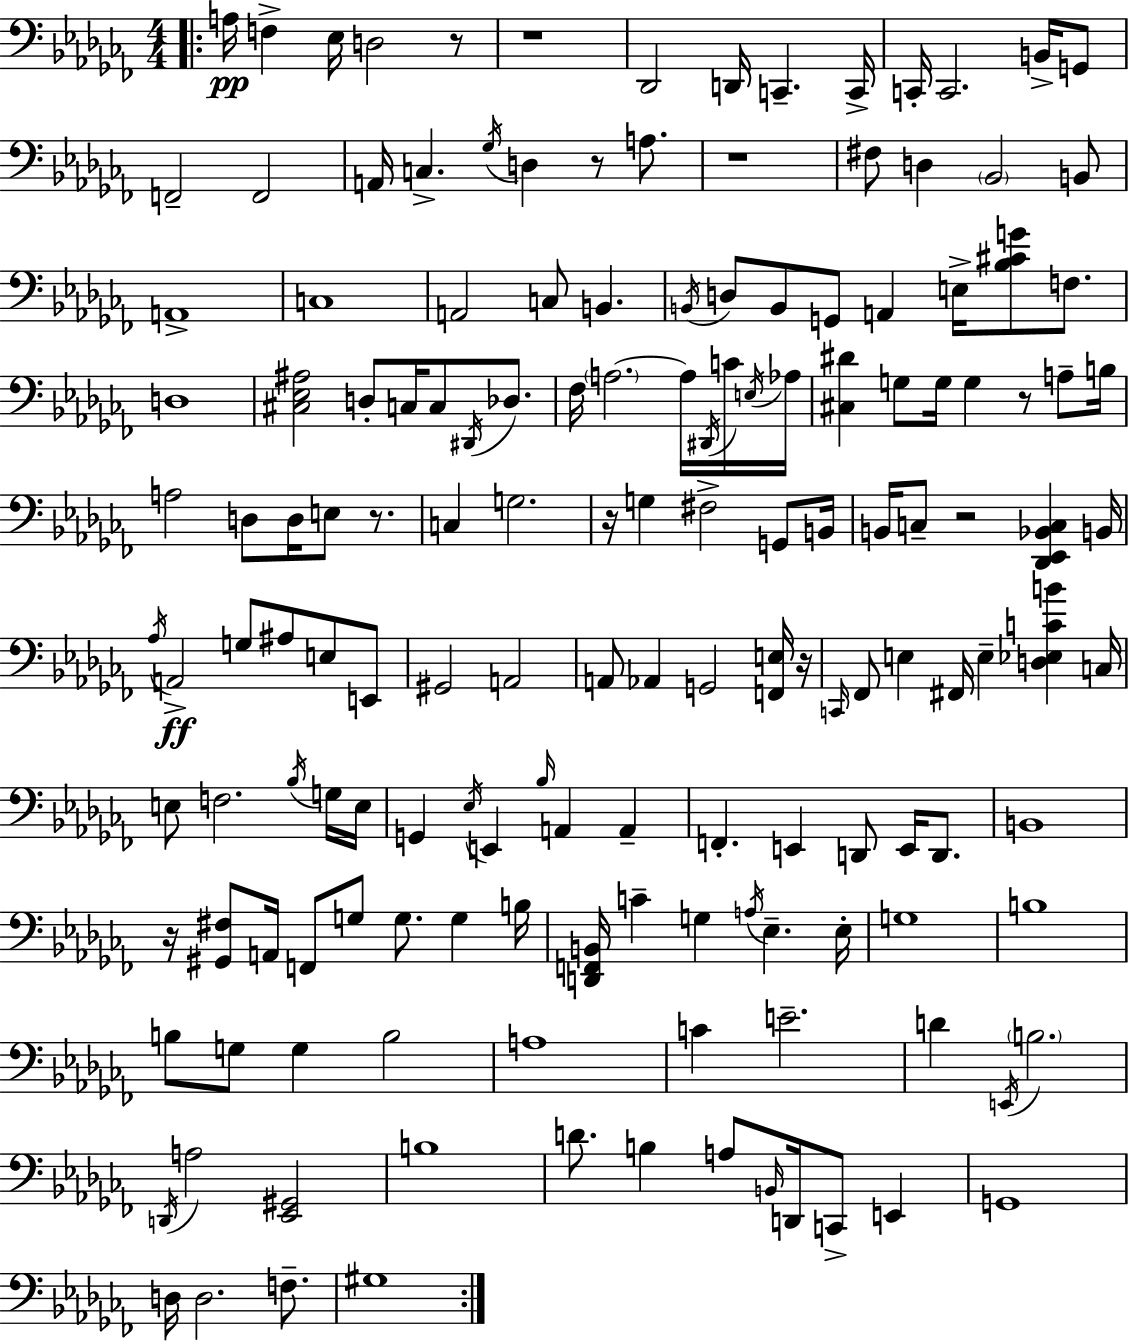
X:1
T:
M:4/4
L:1/8
K:Abm clef=bass
|: !pp!=A,/2 !accent!=F,2 E,/2 =D,4 z | z8 | D,,4 =D,,/2 !tenuto!=C,,3 !accent!=C,,/2 | .=C,,/2 =C,,6 !accent!=B,,/2 =G,, |
!tenuto!=F,,4 =F,,4 | =A,,/2 !accent!=C,3 {/G,/2} =D,2 z =A,3/2 | z8 | ^F, =D,2 B,,4 =B,, |
!accent!=A,,8 | =C,8 | =A,,4 =C, =B,,3 | {/=B,,/2} =D, =B,, =G,, =A,,2 !accent!=E,/2 [_B,^C=G] =F,3/2 |
=D,8 | [^C,E,^A,]4 .=D, =C,/2 =C, {/^D,,/2} _D,3/2 | F,/2 =A,6- =A,/2 {/^D,,/2} =C/2 {/=E,/2} _A,/2 | [^C,^D]2 =G, =G,/2 =G,2 z !tenuto!=A, =B,/2 |
=A,4 =D, =D,/2 =E, z3/2 | =C,2 =G,6 | z/2 =G,2 !accent!^F,4 =G,, =B,,/2 | =B,,/2 !tenuto!=C, z4 [D,,E,,_B,,=C,]2 =B,,/2 |
{/A,/2} !ff!!accent!=A,,4 =G, ^A, =E, =E,, | ^G,,4 =A,,4 | =A,, _A,,2 =G,,4 [=F,,=E,]/2 z/2 | {=C,,/2} F,, =E,2 ^F,,/2 !tenuto!=E,2 [=D,_E,=C=B]2 =C,/2 |
=E, =F,6 {/B,/2} =G,/2 =E,/2 | =G,,2 {/E,/2} =E,,2 {B,/2} =A,,2 !tenuto!=A,,2 | .=F,,3 =E,,2 =D,, =E,,/2 =D,,3/2 | =B,,8 |
z/2 [^G,,^F,] =A,,/2 =F,, =G, =G,3/2 =G,2 =B,/2 | [=D,,=F,,=B,,]/2 !tenuto!=C2 =G,2 {/=A,/2} !tenuto!E,3 .E,/2 | =G,8 | =B,8 |
=B, =G, =G,2 =B,4 | =A,8 | =C2 !tenuto!=E6 | =D2 {/=E,,/2} =B,6 |
{/=D,,/2} =A,4 [E,,^G,,]4 | =B,8 | =D3/2 =B,2 =A, {=B,,/2} =D,,/2 !accent!=C,, =E,,2 | =G,,8 |
=D,/2 =D,6 !tenuto!=F,3/2 | ^G,8 :|